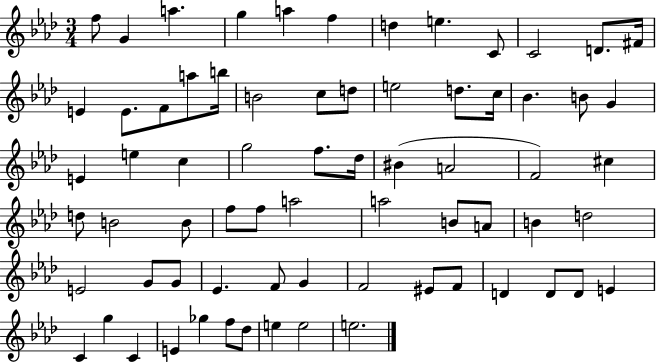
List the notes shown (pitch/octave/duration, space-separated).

F5/e G4/q A5/q. G5/q A5/q F5/q D5/q E5/q. C4/e C4/h D4/e. F#4/s E4/q E4/e. F4/e A5/e B5/s B4/h C5/e D5/e E5/h D5/e. C5/s Bb4/q. B4/e G4/q E4/q E5/q C5/q G5/h F5/e. Db5/s B#4/q A4/h F4/h C#5/q D5/e B4/h B4/e F5/e F5/e A5/h A5/h B4/e A4/e B4/q D5/h E4/h G4/e G4/e Eb4/q. F4/e G4/q F4/h E#4/e F4/e D4/q D4/e D4/e E4/q C4/q G5/q C4/q E4/q Gb5/q F5/e Db5/e E5/q E5/h E5/h.